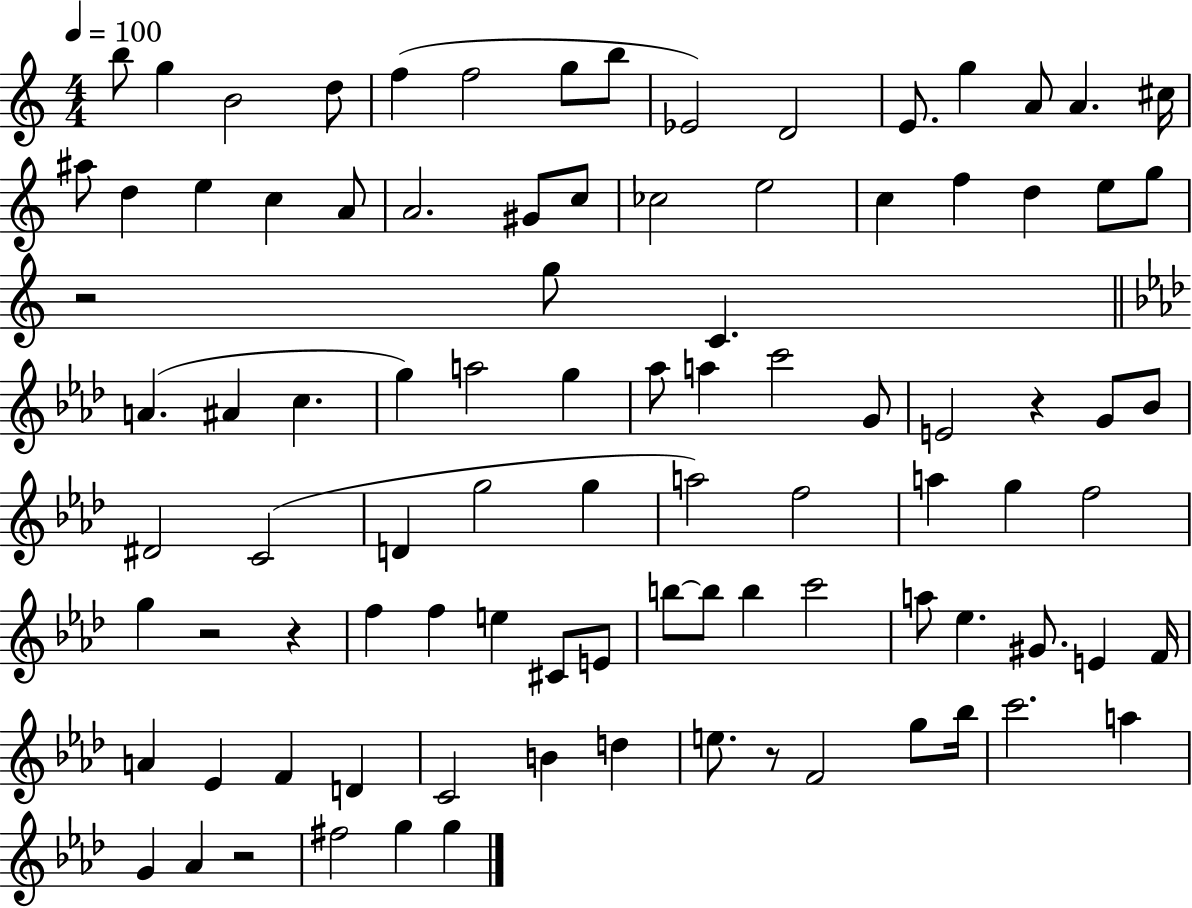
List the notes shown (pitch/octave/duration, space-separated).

B5/e G5/q B4/h D5/e F5/q F5/h G5/e B5/e Eb4/h D4/h E4/e. G5/q A4/e A4/q. C#5/s A#5/e D5/q E5/q C5/q A4/e A4/h. G#4/e C5/e Cb5/h E5/h C5/q F5/q D5/q E5/e G5/e R/h G5/e C4/q. A4/q. A#4/q C5/q. G5/q A5/h G5/q Ab5/e A5/q C6/h G4/e E4/h R/q G4/e Bb4/e D#4/h C4/h D4/q G5/h G5/q A5/h F5/h A5/q G5/q F5/h G5/q R/h R/q F5/q F5/q E5/q C#4/e E4/e B5/e B5/e B5/q C6/h A5/e Eb5/q. G#4/e. E4/q F4/s A4/q Eb4/q F4/q D4/q C4/h B4/q D5/q E5/e. R/e F4/h G5/e Bb5/s C6/h. A5/q G4/q Ab4/q R/h F#5/h G5/q G5/q